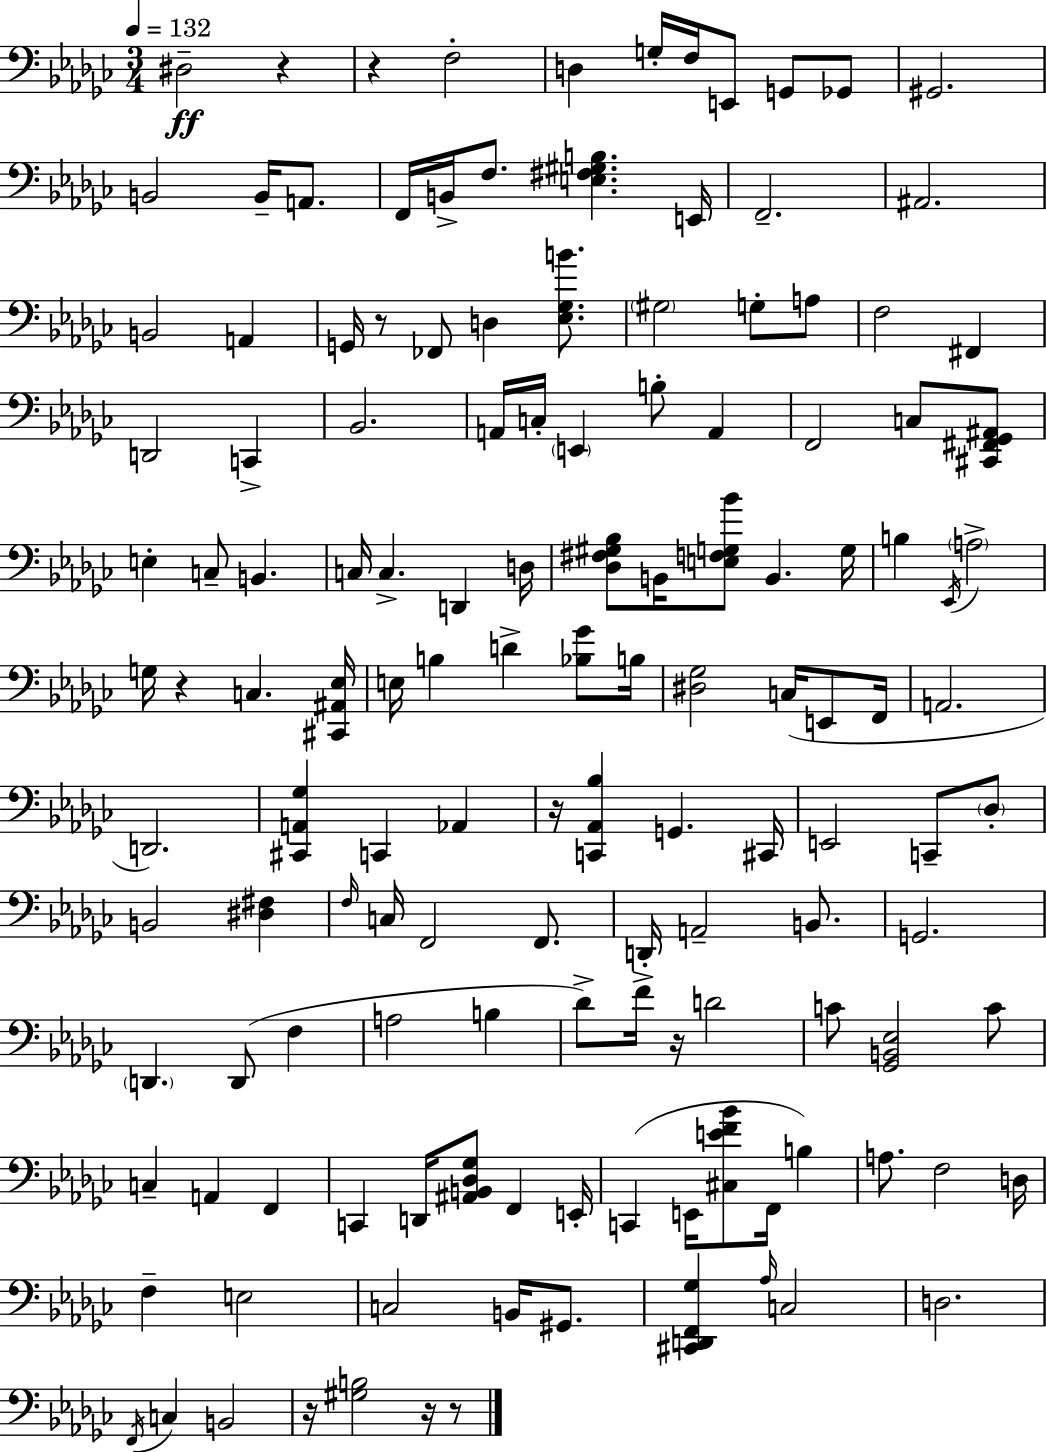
X:1
T:
M:3/4
L:1/8
Q:1/4=132
K:Ebm clef=bass
!ff!!tenuto!^D,4 z2 | z2 .F,4 | =D,2 .=G,/2 F,/2 =E,, =G,, _G,, | ^G,,6 |
=B,,4 !tenuto!=B,,/2 =A,,3/2 | F,,/2 !accent!=B,,/2 F,3/2 [=E,^F,^G,=B,]3 =E,,/2 | !tenuto!F,,6 | ^A,,6 |
=B,,4 =A,,2 | =G,,/2 z _F,, =D,2 [E,_G,=B]3/2 | ^G,4 .=G, =A, | F,4 ^F,,2 |
=D,,4 !accent!=C,,2 | B,,6 | =A,,/2 .=C,/2 =E,,2 .=B, =A,,2 | F,,4 =C, [^C,,^F,,G,,^A,,] |
.=E,2 !tenuto!=C, =B,,3 | =C,/2 !accent!=C,3 =D,,2 =D,/2 | [D,^F,^G,B,] =B,,/2 [=E,=F,=G,_B] =B,,3 =G,/2 | =B,2 {/E,,/2} !accent!=A,4 |
=G,/2 z2 =C,3 [^C,,^A,,E,]/2 | =E,/2 =B,2 !accent!=D2 [_B,G] =B,/2 | [^D,G,]4 (=C,/2 =E,, F,,/2 | =A,,6 |
=D,,6) | [^C,,=A,,G,]2 =C,,2 _A,,2 | z/2 [=C,,A,,B,]2 =G,,3 ^C,,/2 | =E,,4 !tenuto!=C,, .D, |
=B,,4 [^D,^F,]2 | {F,/2} =C,/2 F,,4 F,,3/2 | .=D,,/2 !tenuto!=A,,4 =B,,3/2 | =G,,6 |
=D,,3 (=D,, F,2 | =A,4 =B,2 | !accent!D) !accent!F/2 z/2 =D4 | =C [G,,=B,,E,]4 =C |
!tenuto!=C,2 =A,,2 F,,2 | =C,,2 =D,,/2 [^A,,=B,,_D,G,] F,,2 .=E,,/2 | (=C,,2 =E,,/2 [^C,=EFB] F,,/2 =B,2) | =A,3/2 F,4 =D,/2 |
!tenuto!F,2 =E,4 | =C,4 =B,,/2 ^G,,3/2 | [^C,,=D,,F,,G,]2 {A,/2} =C,4 | =D,6 |
{/F,,/2} =C,2 =B,,4 | z/2 [^G,=B,]4 z/2 z |]